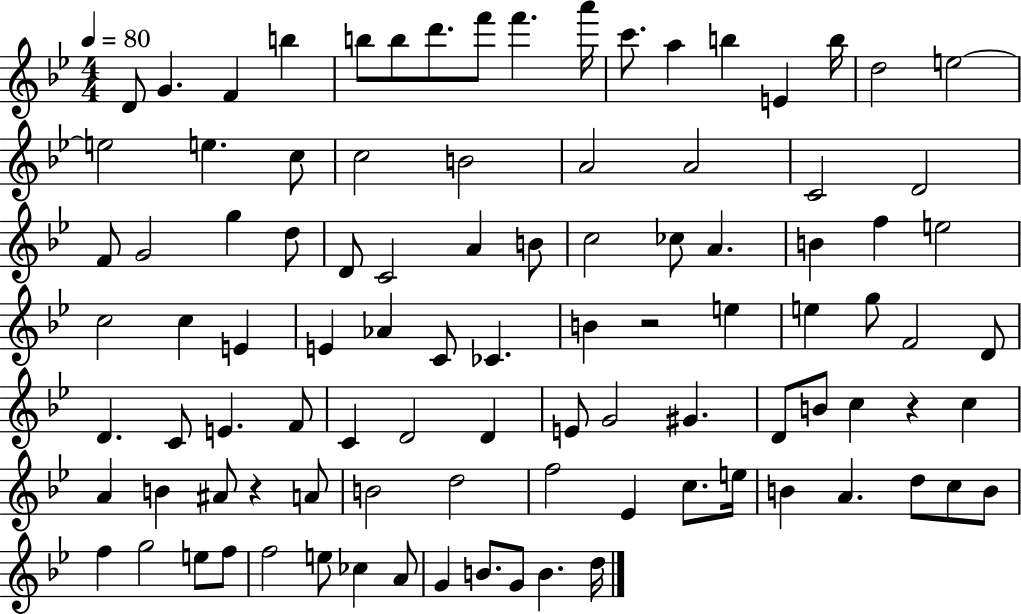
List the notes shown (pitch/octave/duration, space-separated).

D4/e G4/q. F4/q B5/q B5/e B5/e D6/e. F6/e F6/q. A6/s C6/e. A5/q B5/q E4/q B5/s D5/h E5/h E5/h E5/q. C5/e C5/h B4/h A4/h A4/h C4/h D4/h F4/e G4/h G5/q D5/e D4/e C4/h A4/q B4/e C5/h Cb5/e A4/q. B4/q F5/q E5/h C5/h C5/q E4/q E4/q Ab4/q C4/e Cb4/q. B4/q R/h E5/q E5/q G5/e F4/h D4/e D4/q. C4/e E4/q. F4/e C4/q D4/h D4/q E4/e G4/h G#4/q. D4/e B4/e C5/q R/q C5/q A4/q B4/q A#4/e R/q A4/e B4/h D5/h F5/h Eb4/q C5/e. E5/s B4/q A4/q. D5/e C5/e B4/e F5/q G5/h E5/e F5/e F5/h E5/e Cb5/q A4/e G4/q B4/e. G4/e B4/q. D5/s